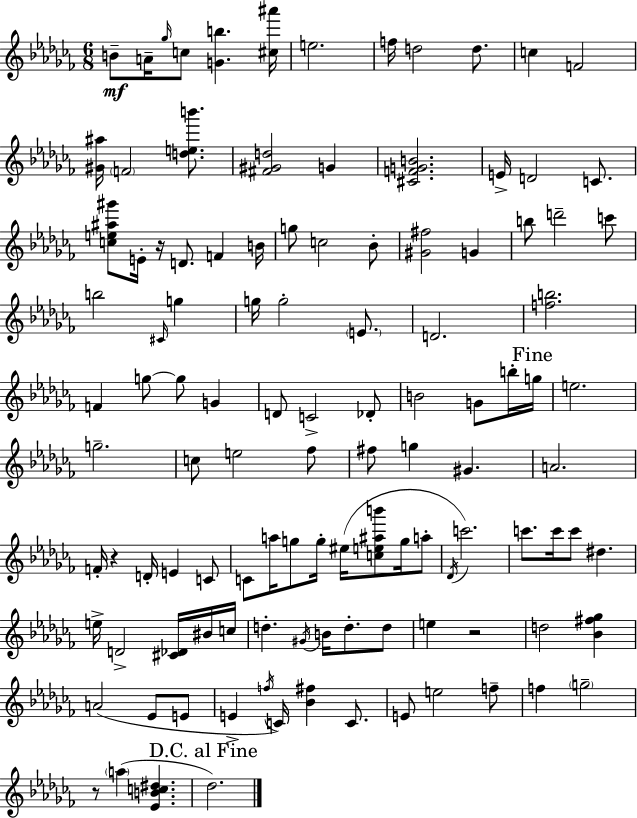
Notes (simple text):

B4/e A4/s {Gb5/s} C5/e [G4,B5]/q. [C#5,A#6]/s E5/h. F5/s D5/h D5/e. C5/q F4/h [G#4,A#5]/s F4/h [D5,E5,B6]/e. [F#4,G#4,D5]/h G4/q [C#4,F4,G4,B4]/h. E4/s D4/h C4/e. [C5,E5,A#5,G#6]/e E4/s R/s D4/e. F4/q B4/s G5/e C5/h Bb4/e [G#4,F#5]/h G4/q B5/e D6/h C6/e B5/h {C#4/s} G5/q G5/s G5/h E4/e. D4/h. [F5,B5]/h. F4/q G5/e G5/e G4/q D4/e C4/h Db4/e B4/h G4/e B5/s G5/s E5/h. G5/h. C5/e E5/h Fb5/e F#5/e G5/q G#4/q. A4/h. F4/s R/q D4/s E4/q C4/e C4/e A5/s G5/e G5/s E#5/s [C5,E5,A#5,B6]/e G5/s A5/e {Db4/s} C6/h. C6/e. C6/s C6/e D#5/q. E5/s D4/h [C#4,Db4]/s B#4/s C5/s D5/q. {G#4/s} B4/s D5/e. D5/e E5/q R/h D5/h [Bb4,F#5,Gb5]/q A4/h Eb4/e E4/e E4/q {F5/s} C4/s [Bb4,F#5]/q C4/e. E4/e E5/h F5/e F5/q G5/h R/e A5/q [Eb4,B4,C5,D#5]/q. Db5/h.